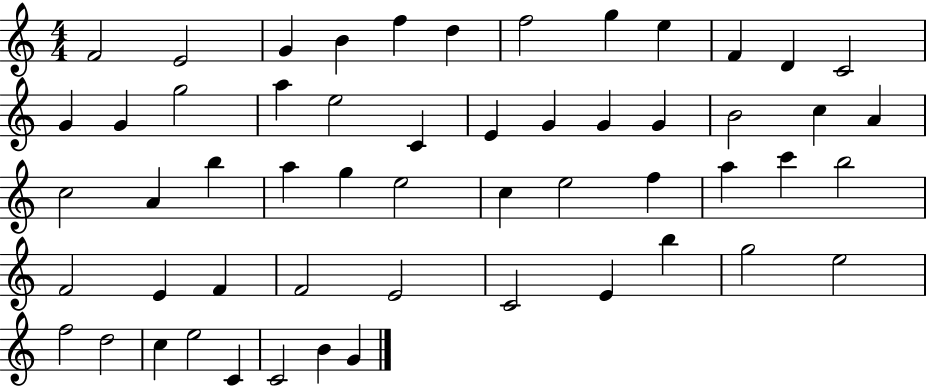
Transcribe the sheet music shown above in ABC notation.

X:1
T:
M:4/4
L:1/8
K:C
F4 E4 | G2 B2 f2 d2 | f4 g2 e2 | F2 D2 C4 |
G2 G2 g4 | a2 e4 C2 | E2 G2 G2 G2 | B4 c2 A2 |
c4 A2 b2 | a2 g2 e4 | c2 e4 f2 | a2 c'2 b4 |
F4 E2 F2 | F4 E4 | C4 E2 b2 | g4 e4 |
f4 d4 | c2 e4 C2 | C4 B2 G2 |]